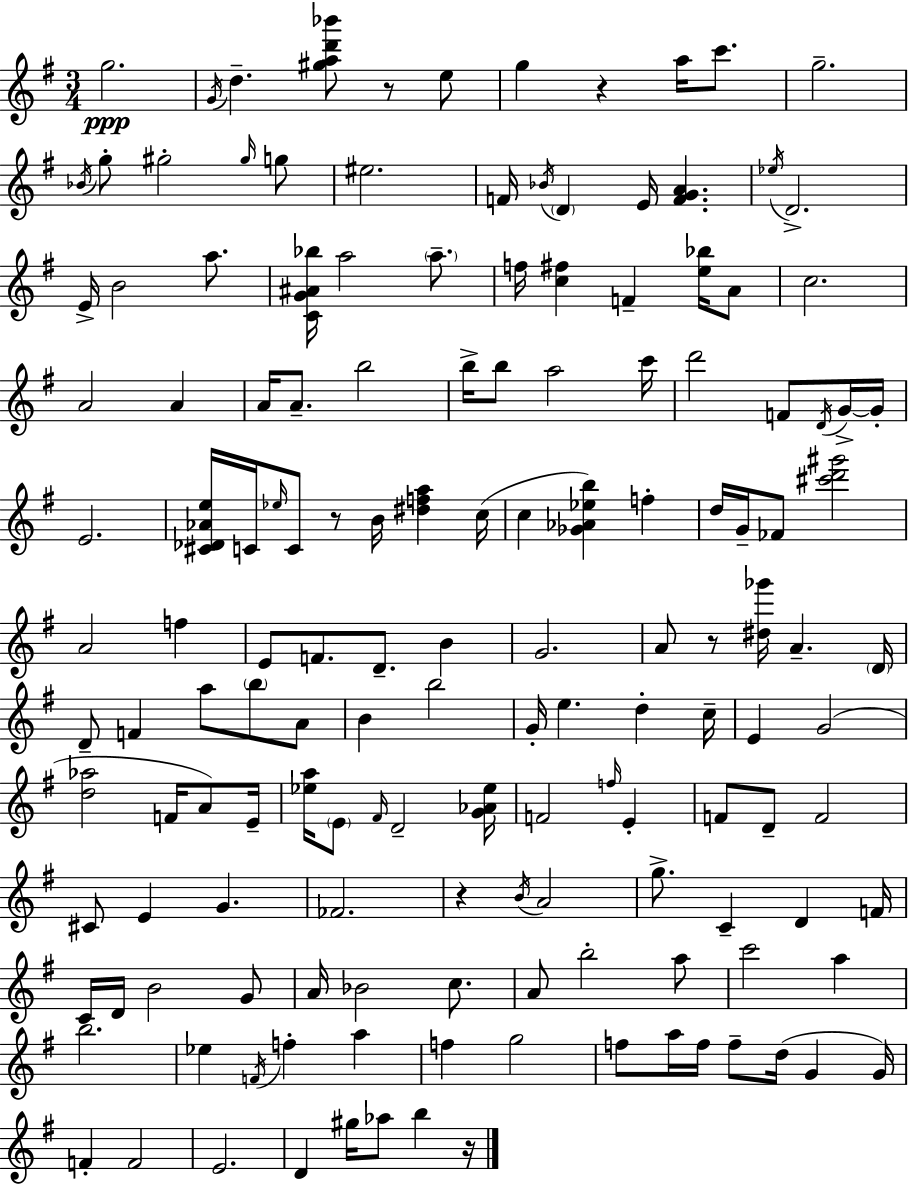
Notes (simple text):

G5/h. {G4/s} D5/q. [G#5,A5,D6,Bb6]/e R/e E5/e G5/q R/q A5/s C6/e. G5/h. {Bb4/s} G5/e G#5/h {G#5/s} G5/e E#5/h. F4/s {Bb4/s} D4/q E4/s [F4,G4,A4]/q. {Eb5/s} D4/h. E4/s B4/h A5/e. [C4,G4,A#4,Bb5]/s A5/h A5/e. F5/s [C5,F#5]/q F4/q [E5,Bb5]/s A4/e C5/h. A4/h A4/q A4/s A4/e. B5/h B5/s B5/e A5/h C6/s D6/h F4/e {D4/s} G4/s G4/s E4/h. [C#4,Db4,Ab4,E5]/s C4/s {Eb5/s} C4/e R/e B4/s [D#5,F5,A5]/q C5/s C5/q [Gb4,Ab4,Eb5,B5]/q F5/q D5/s G4/s Fb4/e [C#6,D6,G#6]/h A4/h F5/q E4/e F4/e. D4/e. B4/q G4/h. A4/e R/e [D#5,Gb6]/s A4/q. D4/s D4/e F4/q A5/e B5/e A4/e B4/q B5/h G4/s E5/q. D5/q C5/s E4/q G4/h [D5,Ab5]/h F4/s A4/e E4/s [Eb5,A5]/s E4/e {F#4/s} D4/h [G4,Ab4,Eb5]/s F4/h {F5/s} E4/q F4/e D4/e F4/h C#4/e E4/q G4/q. Fb4/h. R/q {B4/s} A4/h G5/e. C4/q D4/q F4/s C4/s D4/s B4/h G4/e A4/s Bb4/h C5/e. A4/e B5/h A5/e C6/h A5/q B5/h. Eb5/q {F4/s} F5/q A5/q F5/q G5/h F5/e A5/s F5/s F5/e D5/s G4/q G4/s F4/q F4/h E4/h. D4/q G#5/s Ab5/e B5/q R/s